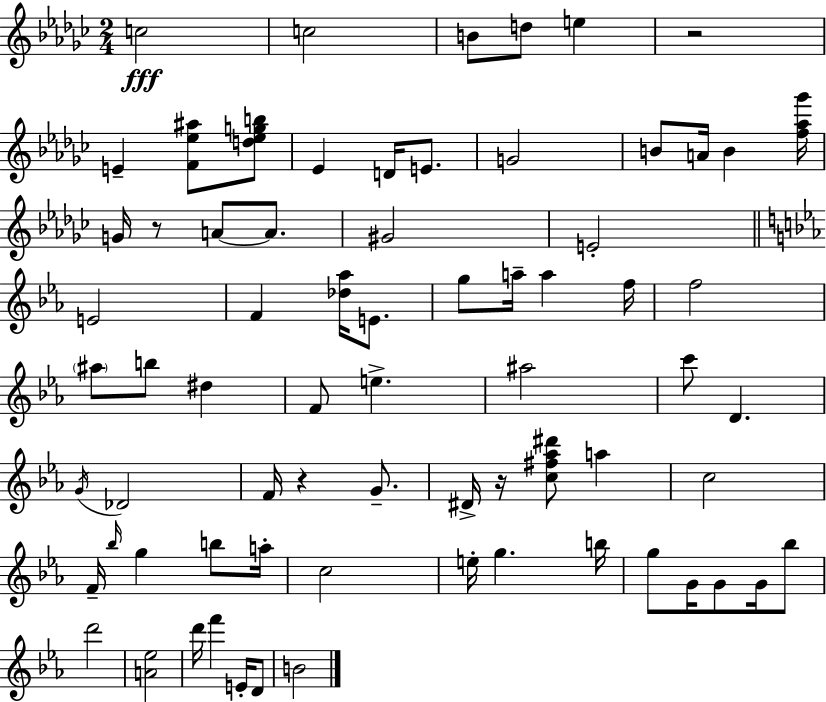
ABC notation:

X:1
T:
M:2/4
L:1/8
K:Ebm
!fff!=c4 | =c4 | =B =d =e2 | z4 |
!tenuto!=E2 [F_e^a] [=d_e=g=b] | E2 =D/2 =E3/2 | =G4 | =B =A/2 =B2 [f_ag']/2 |
=G/2 z =A- =A3/2 | ^G4 | .=E4 ||
K:Cm
=E4 | F2 [_da]/2 =E3/2 | g !tenuto!=a/2 =a2 f/2 | f4 |
^a =b ^d2 | F !accent!=e3 | ^a4 | c' D3 |
{/G/2} _D4 | F/2 z2 !tenuto!G3/2 | !accent!^D/2 z/2 [c^fa^d'] =a2 | c4 |
!tenuto!F/2 {b/2} g2 =b .=a/2 | c4 | .=e/2 g3 =b/2 | g G/2 G G/2 b |
d'4 | [=Ae]4 | d'/2 f'2 .=E/2 D | =B4 |]